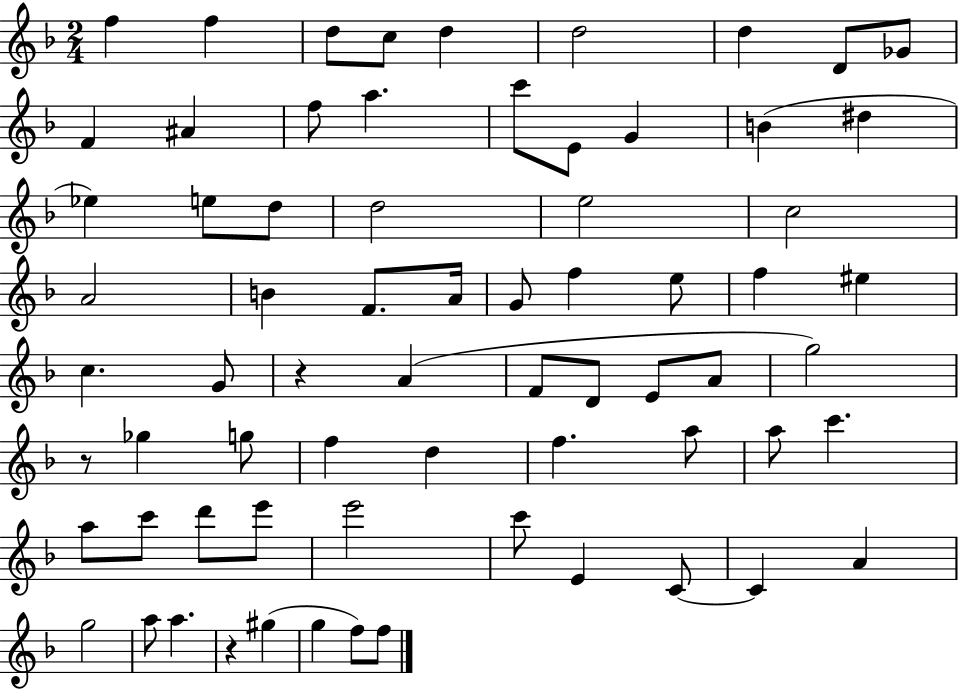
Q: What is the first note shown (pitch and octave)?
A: F5